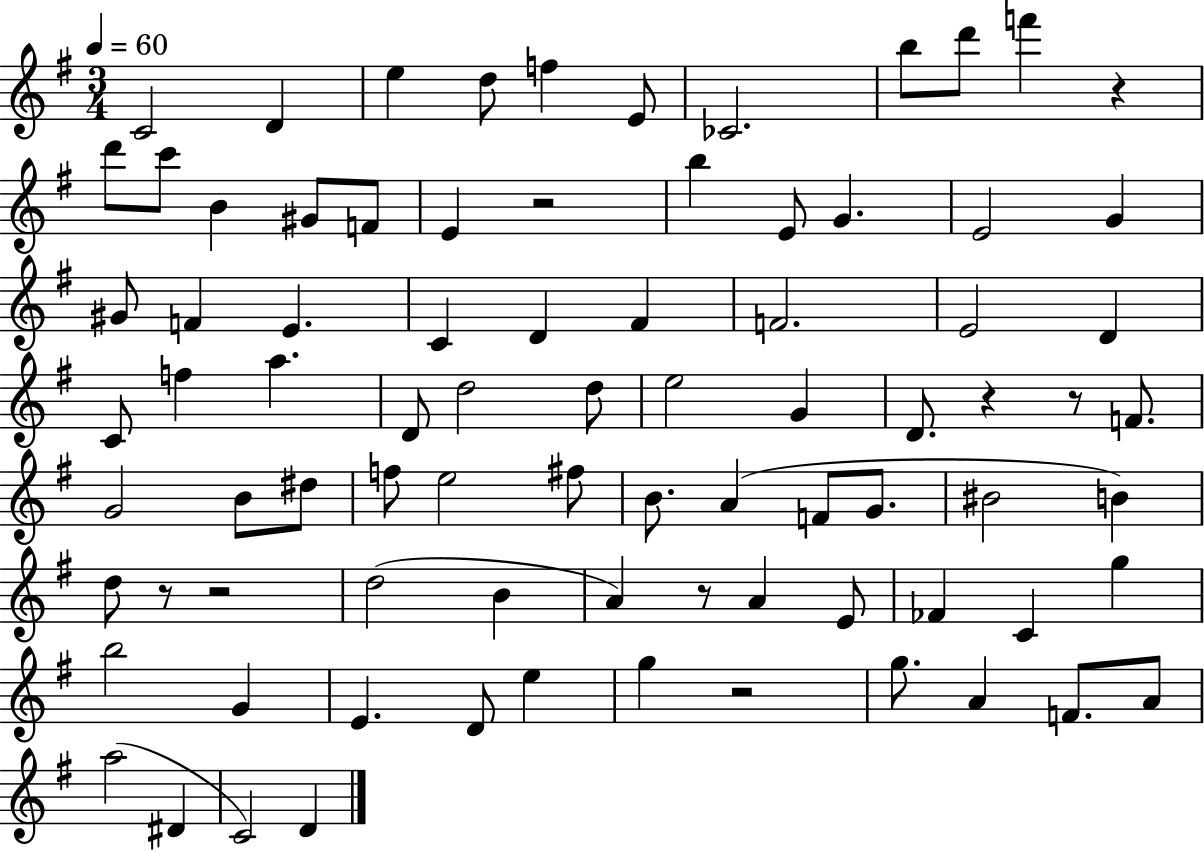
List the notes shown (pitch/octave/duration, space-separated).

C4/h D4/q E5/q D5/e F5/q E4/e Cb4/h. B5/e D6/e F6/q R/q D6/e C6/e B4/q G#4/e F4/e E4/q R/h B5/q E4/e G4/q. E4/h G4/q G#4/e F4/q E4/q. C4/q D4/q F#4/q F4/h. E4/h D4/q C4/e F5/q A5/q. D4/e D5/h D5/e E5/h G4/q D4/e. R/q R/e F4/e. G4/h B4/e D#5/e F5/e E5/h F#5/e B4/e. A4/q F4/e G4/e. B#4/h B4/q D5/e R/e R/h D5/h B4/q A4/q R/e A4/q E4/e Fb4/q C4/q G5/q B5/h G4/q E4/q. D4/e E5/q G5/q R/h G5/e. A4/q F4/e. A4/e A5/h D#4/q C4/h D4/q